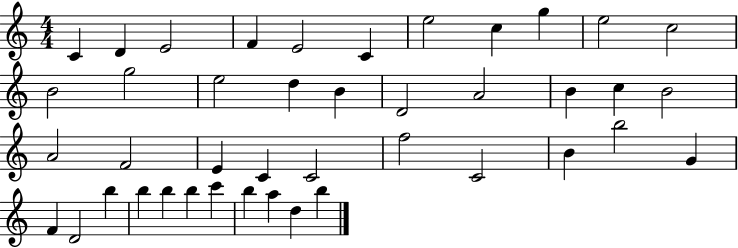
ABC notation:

X:1
T:
M:4/4
L:1/8
K:C
C2 D2 E4 | F2 E4 C2 | e4 c2 g2 | e4 c4 |
B4 g4 | e4 d2 B2 | D4 A4 | B2 c2 B4 |
A4 F4 | E2 C2 C4 | f4 C4 | B2 b4 G2 |
F2 D4 b2 | b2 b2 b2 c'2 | b2 a2 d2 b2 |]